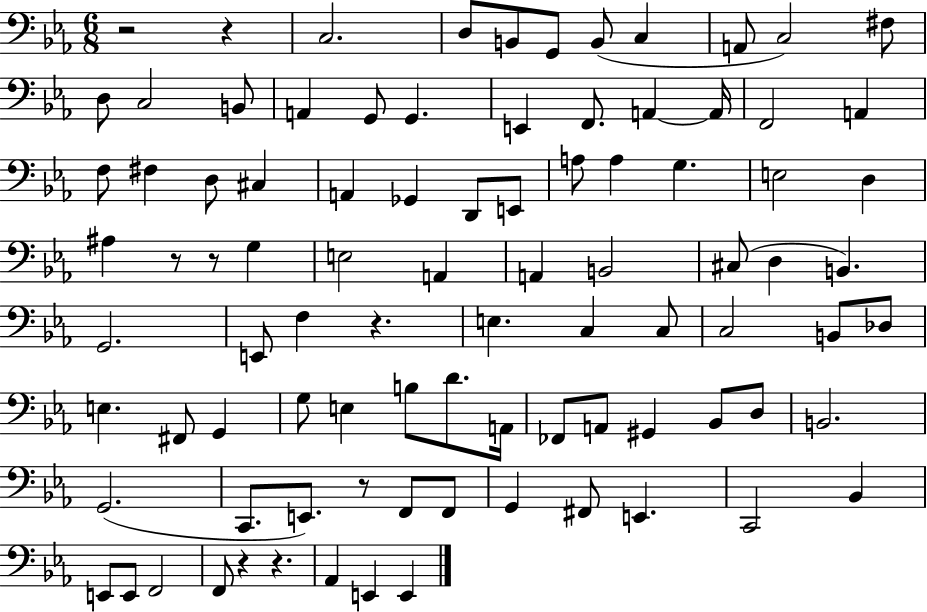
{
  \clef bass
  \numericTimeSignature
  \time 6/8
  \key ees \major
  r2 r4 | c2. | d8 b,8 g,8 b,8( c4 | a,8 c2) fis8 | \break d8 c2 b,8 | a,4 g,8 g,4. | e,4 f,8. a,4~ a,16 | f,2 a,4 | \break f8 fis4 d8 cis4 | a,4 ges,4 d,8 e,8 | a8 a4 g4. | e2 d4 | \break ais4 r8 r8 g4 | e2 a,4 | a,4 b,2 | cis8( d4 b,4.) | \break g,2. | e,8 f4 r4. | e4. c4 c8 | c2 b,8 des8 | \break e4. fis,8 g,4 | g8 e4 b8 d'8. a,16 | fes,8 a,8 gis,4 bes,8 d8 | b,2. | \break g,2.( | c,8. e,8.) r8 f,8 f,8 | g,4 fis,8 e,4. | c,2 bes,4 | \break e,8 e,8 f,2 | f,8 r4 r4. | aes,4 e,4 e,4 | \bar "|."
}